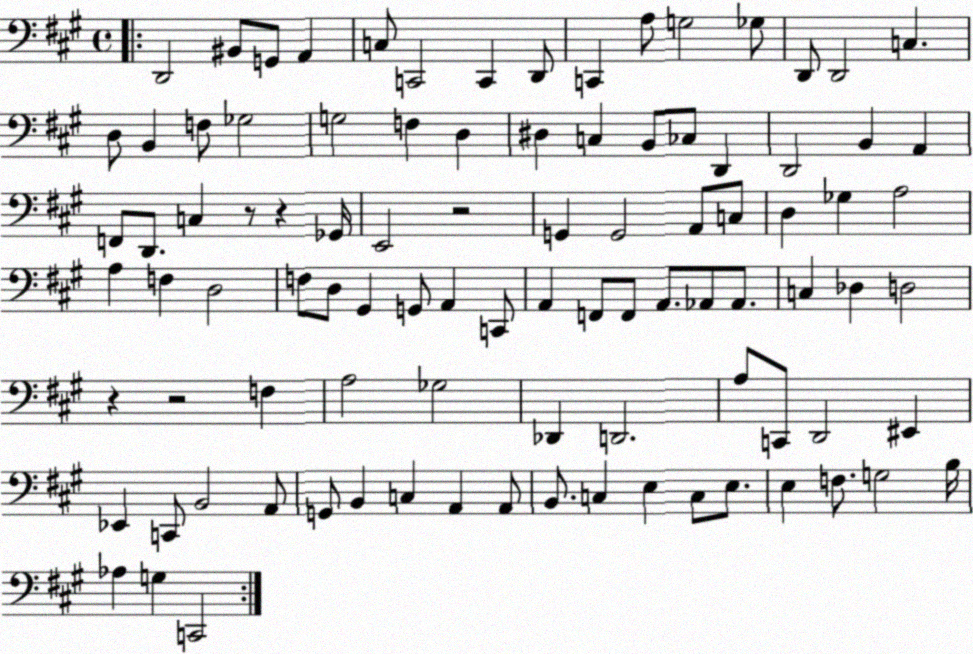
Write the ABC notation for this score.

X:1
T:
M:C
L:1/8
K:A clef=bass
|: D,,4 ^B,, =G,, A,,2 | =C, =C,,4 =C,,2 D,, | =C,,2 A, =G,4 _G, | D,, D,,4 =C,3 |
D, B,,2 =F, _G,4 | =G,4 =F,2 D,2 | ^D,2 =C,2 B,, _C, =D,,2 | D,,4 B,,2 A,,2 |
=F,, D,,3/2 =C,2 z z2 _G,,/2 | E,,4 z4 | =G,,2 =G,,4 A,, =C, | D,2 _G,2 A,4 |
A,2 =F,2 D,4 | =F, D, G,,2 =G,, A,,2 =C,, | A,,2 =F,, =F,, A,,3/2 _A,, _A,,3/2 | =C,2 _D,2 =D,4 |
z2 z4 =F,2 | A,4 _G,4 | _D,,2 =D,,6 | A, =C,, D,,4 ^E,,2 |
_E,,2 =C,, B,,4 A,, | =G,, B,,2 =C,2 A,,2 A,, | B,,3/2 =C,2 E,2 =C, E,3/2 | E,2 =F,3/2 =G,4 B,/2 |
_A,2 =G,2 =C,,4 :|